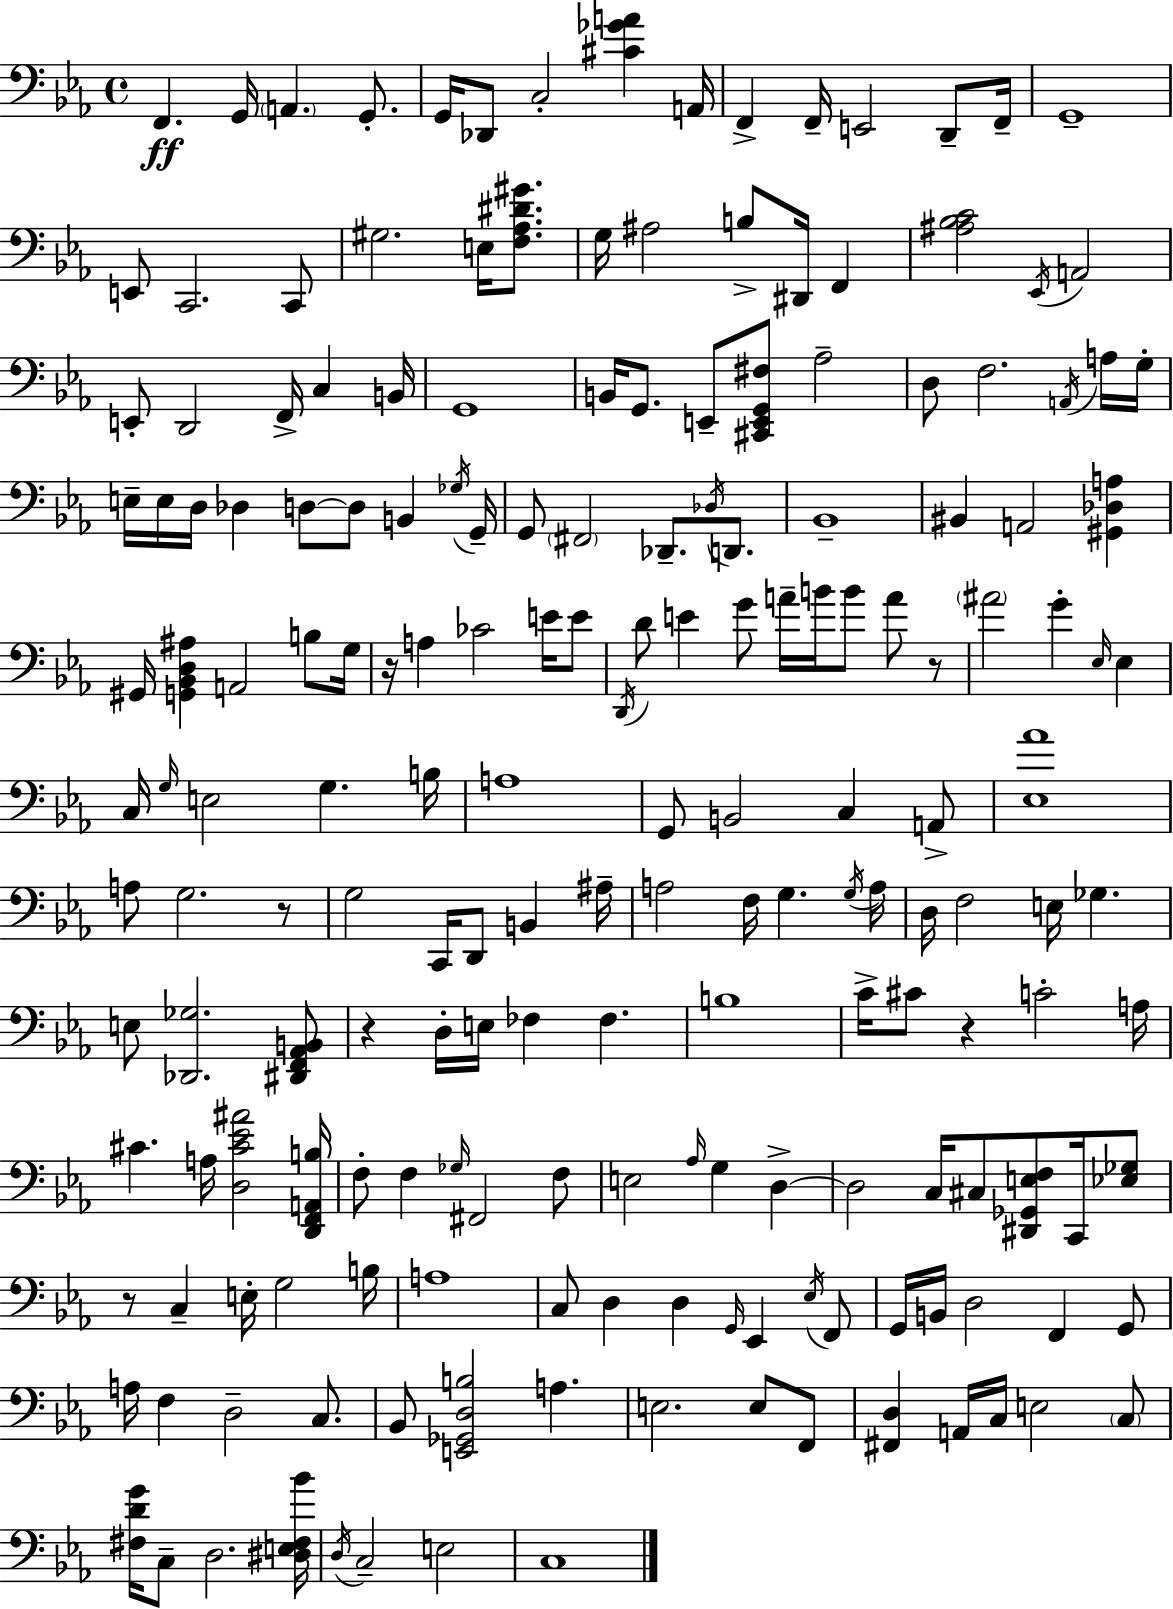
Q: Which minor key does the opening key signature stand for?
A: C minor